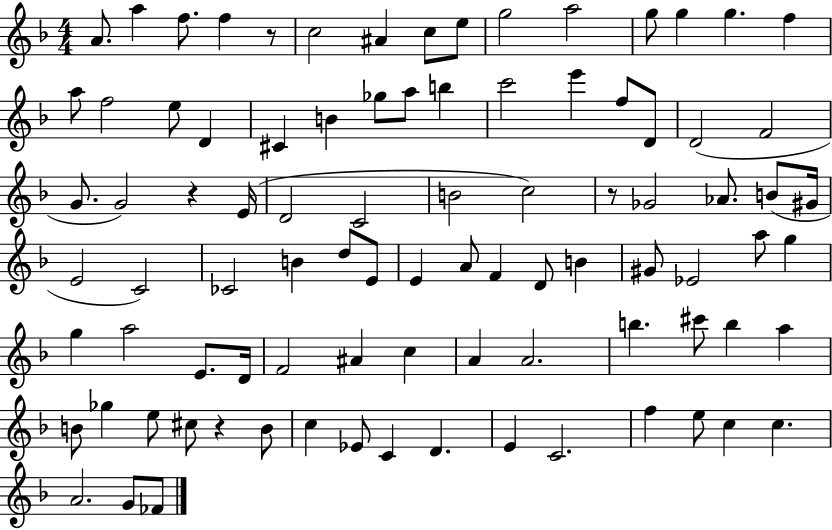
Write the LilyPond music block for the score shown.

{
  \clef treble
  \numericTimeSignature
  \time 4/4
  \key f \major
  a'8. a''4 f''8. f''4 r8 | c''2 ais'4 c''8 e''8 | g''2 a''2 | g''8 g''4 g''4. f''4 | \break a''8 f''2 e''8 d'4 | cis'4 b'4 ges''8 a''8 b''4 | c'''2 e'''4 f''8 d'8 | d'2( f'2 | \break g'8. g'2) r4 e'16( | d'2 c'2 | b'2 c''2) | r8 ges'2 aes'8. b'8( gis'16 | \break e'2 c'2) | ces'2 b'4 d''8 e'8 | e'4 a'8 f'4 d'8 b'4 | gis'8 ees'2 a''8 g''4 | \break g''4 a''2 e'8. d'16 | f'2 ais'4 c''4 | a'4 a'2. | b''4. cis'''8 b''4 a''4 | \break b'8 ges''4 e''8 cis''8 r4 b'8 | c''4 ees'8 c'4 d'4. | e'4 c'2. | f''4 e''8 c''4 c''4. | \break a'2. g'8 fes'8 | \bar "|."
}